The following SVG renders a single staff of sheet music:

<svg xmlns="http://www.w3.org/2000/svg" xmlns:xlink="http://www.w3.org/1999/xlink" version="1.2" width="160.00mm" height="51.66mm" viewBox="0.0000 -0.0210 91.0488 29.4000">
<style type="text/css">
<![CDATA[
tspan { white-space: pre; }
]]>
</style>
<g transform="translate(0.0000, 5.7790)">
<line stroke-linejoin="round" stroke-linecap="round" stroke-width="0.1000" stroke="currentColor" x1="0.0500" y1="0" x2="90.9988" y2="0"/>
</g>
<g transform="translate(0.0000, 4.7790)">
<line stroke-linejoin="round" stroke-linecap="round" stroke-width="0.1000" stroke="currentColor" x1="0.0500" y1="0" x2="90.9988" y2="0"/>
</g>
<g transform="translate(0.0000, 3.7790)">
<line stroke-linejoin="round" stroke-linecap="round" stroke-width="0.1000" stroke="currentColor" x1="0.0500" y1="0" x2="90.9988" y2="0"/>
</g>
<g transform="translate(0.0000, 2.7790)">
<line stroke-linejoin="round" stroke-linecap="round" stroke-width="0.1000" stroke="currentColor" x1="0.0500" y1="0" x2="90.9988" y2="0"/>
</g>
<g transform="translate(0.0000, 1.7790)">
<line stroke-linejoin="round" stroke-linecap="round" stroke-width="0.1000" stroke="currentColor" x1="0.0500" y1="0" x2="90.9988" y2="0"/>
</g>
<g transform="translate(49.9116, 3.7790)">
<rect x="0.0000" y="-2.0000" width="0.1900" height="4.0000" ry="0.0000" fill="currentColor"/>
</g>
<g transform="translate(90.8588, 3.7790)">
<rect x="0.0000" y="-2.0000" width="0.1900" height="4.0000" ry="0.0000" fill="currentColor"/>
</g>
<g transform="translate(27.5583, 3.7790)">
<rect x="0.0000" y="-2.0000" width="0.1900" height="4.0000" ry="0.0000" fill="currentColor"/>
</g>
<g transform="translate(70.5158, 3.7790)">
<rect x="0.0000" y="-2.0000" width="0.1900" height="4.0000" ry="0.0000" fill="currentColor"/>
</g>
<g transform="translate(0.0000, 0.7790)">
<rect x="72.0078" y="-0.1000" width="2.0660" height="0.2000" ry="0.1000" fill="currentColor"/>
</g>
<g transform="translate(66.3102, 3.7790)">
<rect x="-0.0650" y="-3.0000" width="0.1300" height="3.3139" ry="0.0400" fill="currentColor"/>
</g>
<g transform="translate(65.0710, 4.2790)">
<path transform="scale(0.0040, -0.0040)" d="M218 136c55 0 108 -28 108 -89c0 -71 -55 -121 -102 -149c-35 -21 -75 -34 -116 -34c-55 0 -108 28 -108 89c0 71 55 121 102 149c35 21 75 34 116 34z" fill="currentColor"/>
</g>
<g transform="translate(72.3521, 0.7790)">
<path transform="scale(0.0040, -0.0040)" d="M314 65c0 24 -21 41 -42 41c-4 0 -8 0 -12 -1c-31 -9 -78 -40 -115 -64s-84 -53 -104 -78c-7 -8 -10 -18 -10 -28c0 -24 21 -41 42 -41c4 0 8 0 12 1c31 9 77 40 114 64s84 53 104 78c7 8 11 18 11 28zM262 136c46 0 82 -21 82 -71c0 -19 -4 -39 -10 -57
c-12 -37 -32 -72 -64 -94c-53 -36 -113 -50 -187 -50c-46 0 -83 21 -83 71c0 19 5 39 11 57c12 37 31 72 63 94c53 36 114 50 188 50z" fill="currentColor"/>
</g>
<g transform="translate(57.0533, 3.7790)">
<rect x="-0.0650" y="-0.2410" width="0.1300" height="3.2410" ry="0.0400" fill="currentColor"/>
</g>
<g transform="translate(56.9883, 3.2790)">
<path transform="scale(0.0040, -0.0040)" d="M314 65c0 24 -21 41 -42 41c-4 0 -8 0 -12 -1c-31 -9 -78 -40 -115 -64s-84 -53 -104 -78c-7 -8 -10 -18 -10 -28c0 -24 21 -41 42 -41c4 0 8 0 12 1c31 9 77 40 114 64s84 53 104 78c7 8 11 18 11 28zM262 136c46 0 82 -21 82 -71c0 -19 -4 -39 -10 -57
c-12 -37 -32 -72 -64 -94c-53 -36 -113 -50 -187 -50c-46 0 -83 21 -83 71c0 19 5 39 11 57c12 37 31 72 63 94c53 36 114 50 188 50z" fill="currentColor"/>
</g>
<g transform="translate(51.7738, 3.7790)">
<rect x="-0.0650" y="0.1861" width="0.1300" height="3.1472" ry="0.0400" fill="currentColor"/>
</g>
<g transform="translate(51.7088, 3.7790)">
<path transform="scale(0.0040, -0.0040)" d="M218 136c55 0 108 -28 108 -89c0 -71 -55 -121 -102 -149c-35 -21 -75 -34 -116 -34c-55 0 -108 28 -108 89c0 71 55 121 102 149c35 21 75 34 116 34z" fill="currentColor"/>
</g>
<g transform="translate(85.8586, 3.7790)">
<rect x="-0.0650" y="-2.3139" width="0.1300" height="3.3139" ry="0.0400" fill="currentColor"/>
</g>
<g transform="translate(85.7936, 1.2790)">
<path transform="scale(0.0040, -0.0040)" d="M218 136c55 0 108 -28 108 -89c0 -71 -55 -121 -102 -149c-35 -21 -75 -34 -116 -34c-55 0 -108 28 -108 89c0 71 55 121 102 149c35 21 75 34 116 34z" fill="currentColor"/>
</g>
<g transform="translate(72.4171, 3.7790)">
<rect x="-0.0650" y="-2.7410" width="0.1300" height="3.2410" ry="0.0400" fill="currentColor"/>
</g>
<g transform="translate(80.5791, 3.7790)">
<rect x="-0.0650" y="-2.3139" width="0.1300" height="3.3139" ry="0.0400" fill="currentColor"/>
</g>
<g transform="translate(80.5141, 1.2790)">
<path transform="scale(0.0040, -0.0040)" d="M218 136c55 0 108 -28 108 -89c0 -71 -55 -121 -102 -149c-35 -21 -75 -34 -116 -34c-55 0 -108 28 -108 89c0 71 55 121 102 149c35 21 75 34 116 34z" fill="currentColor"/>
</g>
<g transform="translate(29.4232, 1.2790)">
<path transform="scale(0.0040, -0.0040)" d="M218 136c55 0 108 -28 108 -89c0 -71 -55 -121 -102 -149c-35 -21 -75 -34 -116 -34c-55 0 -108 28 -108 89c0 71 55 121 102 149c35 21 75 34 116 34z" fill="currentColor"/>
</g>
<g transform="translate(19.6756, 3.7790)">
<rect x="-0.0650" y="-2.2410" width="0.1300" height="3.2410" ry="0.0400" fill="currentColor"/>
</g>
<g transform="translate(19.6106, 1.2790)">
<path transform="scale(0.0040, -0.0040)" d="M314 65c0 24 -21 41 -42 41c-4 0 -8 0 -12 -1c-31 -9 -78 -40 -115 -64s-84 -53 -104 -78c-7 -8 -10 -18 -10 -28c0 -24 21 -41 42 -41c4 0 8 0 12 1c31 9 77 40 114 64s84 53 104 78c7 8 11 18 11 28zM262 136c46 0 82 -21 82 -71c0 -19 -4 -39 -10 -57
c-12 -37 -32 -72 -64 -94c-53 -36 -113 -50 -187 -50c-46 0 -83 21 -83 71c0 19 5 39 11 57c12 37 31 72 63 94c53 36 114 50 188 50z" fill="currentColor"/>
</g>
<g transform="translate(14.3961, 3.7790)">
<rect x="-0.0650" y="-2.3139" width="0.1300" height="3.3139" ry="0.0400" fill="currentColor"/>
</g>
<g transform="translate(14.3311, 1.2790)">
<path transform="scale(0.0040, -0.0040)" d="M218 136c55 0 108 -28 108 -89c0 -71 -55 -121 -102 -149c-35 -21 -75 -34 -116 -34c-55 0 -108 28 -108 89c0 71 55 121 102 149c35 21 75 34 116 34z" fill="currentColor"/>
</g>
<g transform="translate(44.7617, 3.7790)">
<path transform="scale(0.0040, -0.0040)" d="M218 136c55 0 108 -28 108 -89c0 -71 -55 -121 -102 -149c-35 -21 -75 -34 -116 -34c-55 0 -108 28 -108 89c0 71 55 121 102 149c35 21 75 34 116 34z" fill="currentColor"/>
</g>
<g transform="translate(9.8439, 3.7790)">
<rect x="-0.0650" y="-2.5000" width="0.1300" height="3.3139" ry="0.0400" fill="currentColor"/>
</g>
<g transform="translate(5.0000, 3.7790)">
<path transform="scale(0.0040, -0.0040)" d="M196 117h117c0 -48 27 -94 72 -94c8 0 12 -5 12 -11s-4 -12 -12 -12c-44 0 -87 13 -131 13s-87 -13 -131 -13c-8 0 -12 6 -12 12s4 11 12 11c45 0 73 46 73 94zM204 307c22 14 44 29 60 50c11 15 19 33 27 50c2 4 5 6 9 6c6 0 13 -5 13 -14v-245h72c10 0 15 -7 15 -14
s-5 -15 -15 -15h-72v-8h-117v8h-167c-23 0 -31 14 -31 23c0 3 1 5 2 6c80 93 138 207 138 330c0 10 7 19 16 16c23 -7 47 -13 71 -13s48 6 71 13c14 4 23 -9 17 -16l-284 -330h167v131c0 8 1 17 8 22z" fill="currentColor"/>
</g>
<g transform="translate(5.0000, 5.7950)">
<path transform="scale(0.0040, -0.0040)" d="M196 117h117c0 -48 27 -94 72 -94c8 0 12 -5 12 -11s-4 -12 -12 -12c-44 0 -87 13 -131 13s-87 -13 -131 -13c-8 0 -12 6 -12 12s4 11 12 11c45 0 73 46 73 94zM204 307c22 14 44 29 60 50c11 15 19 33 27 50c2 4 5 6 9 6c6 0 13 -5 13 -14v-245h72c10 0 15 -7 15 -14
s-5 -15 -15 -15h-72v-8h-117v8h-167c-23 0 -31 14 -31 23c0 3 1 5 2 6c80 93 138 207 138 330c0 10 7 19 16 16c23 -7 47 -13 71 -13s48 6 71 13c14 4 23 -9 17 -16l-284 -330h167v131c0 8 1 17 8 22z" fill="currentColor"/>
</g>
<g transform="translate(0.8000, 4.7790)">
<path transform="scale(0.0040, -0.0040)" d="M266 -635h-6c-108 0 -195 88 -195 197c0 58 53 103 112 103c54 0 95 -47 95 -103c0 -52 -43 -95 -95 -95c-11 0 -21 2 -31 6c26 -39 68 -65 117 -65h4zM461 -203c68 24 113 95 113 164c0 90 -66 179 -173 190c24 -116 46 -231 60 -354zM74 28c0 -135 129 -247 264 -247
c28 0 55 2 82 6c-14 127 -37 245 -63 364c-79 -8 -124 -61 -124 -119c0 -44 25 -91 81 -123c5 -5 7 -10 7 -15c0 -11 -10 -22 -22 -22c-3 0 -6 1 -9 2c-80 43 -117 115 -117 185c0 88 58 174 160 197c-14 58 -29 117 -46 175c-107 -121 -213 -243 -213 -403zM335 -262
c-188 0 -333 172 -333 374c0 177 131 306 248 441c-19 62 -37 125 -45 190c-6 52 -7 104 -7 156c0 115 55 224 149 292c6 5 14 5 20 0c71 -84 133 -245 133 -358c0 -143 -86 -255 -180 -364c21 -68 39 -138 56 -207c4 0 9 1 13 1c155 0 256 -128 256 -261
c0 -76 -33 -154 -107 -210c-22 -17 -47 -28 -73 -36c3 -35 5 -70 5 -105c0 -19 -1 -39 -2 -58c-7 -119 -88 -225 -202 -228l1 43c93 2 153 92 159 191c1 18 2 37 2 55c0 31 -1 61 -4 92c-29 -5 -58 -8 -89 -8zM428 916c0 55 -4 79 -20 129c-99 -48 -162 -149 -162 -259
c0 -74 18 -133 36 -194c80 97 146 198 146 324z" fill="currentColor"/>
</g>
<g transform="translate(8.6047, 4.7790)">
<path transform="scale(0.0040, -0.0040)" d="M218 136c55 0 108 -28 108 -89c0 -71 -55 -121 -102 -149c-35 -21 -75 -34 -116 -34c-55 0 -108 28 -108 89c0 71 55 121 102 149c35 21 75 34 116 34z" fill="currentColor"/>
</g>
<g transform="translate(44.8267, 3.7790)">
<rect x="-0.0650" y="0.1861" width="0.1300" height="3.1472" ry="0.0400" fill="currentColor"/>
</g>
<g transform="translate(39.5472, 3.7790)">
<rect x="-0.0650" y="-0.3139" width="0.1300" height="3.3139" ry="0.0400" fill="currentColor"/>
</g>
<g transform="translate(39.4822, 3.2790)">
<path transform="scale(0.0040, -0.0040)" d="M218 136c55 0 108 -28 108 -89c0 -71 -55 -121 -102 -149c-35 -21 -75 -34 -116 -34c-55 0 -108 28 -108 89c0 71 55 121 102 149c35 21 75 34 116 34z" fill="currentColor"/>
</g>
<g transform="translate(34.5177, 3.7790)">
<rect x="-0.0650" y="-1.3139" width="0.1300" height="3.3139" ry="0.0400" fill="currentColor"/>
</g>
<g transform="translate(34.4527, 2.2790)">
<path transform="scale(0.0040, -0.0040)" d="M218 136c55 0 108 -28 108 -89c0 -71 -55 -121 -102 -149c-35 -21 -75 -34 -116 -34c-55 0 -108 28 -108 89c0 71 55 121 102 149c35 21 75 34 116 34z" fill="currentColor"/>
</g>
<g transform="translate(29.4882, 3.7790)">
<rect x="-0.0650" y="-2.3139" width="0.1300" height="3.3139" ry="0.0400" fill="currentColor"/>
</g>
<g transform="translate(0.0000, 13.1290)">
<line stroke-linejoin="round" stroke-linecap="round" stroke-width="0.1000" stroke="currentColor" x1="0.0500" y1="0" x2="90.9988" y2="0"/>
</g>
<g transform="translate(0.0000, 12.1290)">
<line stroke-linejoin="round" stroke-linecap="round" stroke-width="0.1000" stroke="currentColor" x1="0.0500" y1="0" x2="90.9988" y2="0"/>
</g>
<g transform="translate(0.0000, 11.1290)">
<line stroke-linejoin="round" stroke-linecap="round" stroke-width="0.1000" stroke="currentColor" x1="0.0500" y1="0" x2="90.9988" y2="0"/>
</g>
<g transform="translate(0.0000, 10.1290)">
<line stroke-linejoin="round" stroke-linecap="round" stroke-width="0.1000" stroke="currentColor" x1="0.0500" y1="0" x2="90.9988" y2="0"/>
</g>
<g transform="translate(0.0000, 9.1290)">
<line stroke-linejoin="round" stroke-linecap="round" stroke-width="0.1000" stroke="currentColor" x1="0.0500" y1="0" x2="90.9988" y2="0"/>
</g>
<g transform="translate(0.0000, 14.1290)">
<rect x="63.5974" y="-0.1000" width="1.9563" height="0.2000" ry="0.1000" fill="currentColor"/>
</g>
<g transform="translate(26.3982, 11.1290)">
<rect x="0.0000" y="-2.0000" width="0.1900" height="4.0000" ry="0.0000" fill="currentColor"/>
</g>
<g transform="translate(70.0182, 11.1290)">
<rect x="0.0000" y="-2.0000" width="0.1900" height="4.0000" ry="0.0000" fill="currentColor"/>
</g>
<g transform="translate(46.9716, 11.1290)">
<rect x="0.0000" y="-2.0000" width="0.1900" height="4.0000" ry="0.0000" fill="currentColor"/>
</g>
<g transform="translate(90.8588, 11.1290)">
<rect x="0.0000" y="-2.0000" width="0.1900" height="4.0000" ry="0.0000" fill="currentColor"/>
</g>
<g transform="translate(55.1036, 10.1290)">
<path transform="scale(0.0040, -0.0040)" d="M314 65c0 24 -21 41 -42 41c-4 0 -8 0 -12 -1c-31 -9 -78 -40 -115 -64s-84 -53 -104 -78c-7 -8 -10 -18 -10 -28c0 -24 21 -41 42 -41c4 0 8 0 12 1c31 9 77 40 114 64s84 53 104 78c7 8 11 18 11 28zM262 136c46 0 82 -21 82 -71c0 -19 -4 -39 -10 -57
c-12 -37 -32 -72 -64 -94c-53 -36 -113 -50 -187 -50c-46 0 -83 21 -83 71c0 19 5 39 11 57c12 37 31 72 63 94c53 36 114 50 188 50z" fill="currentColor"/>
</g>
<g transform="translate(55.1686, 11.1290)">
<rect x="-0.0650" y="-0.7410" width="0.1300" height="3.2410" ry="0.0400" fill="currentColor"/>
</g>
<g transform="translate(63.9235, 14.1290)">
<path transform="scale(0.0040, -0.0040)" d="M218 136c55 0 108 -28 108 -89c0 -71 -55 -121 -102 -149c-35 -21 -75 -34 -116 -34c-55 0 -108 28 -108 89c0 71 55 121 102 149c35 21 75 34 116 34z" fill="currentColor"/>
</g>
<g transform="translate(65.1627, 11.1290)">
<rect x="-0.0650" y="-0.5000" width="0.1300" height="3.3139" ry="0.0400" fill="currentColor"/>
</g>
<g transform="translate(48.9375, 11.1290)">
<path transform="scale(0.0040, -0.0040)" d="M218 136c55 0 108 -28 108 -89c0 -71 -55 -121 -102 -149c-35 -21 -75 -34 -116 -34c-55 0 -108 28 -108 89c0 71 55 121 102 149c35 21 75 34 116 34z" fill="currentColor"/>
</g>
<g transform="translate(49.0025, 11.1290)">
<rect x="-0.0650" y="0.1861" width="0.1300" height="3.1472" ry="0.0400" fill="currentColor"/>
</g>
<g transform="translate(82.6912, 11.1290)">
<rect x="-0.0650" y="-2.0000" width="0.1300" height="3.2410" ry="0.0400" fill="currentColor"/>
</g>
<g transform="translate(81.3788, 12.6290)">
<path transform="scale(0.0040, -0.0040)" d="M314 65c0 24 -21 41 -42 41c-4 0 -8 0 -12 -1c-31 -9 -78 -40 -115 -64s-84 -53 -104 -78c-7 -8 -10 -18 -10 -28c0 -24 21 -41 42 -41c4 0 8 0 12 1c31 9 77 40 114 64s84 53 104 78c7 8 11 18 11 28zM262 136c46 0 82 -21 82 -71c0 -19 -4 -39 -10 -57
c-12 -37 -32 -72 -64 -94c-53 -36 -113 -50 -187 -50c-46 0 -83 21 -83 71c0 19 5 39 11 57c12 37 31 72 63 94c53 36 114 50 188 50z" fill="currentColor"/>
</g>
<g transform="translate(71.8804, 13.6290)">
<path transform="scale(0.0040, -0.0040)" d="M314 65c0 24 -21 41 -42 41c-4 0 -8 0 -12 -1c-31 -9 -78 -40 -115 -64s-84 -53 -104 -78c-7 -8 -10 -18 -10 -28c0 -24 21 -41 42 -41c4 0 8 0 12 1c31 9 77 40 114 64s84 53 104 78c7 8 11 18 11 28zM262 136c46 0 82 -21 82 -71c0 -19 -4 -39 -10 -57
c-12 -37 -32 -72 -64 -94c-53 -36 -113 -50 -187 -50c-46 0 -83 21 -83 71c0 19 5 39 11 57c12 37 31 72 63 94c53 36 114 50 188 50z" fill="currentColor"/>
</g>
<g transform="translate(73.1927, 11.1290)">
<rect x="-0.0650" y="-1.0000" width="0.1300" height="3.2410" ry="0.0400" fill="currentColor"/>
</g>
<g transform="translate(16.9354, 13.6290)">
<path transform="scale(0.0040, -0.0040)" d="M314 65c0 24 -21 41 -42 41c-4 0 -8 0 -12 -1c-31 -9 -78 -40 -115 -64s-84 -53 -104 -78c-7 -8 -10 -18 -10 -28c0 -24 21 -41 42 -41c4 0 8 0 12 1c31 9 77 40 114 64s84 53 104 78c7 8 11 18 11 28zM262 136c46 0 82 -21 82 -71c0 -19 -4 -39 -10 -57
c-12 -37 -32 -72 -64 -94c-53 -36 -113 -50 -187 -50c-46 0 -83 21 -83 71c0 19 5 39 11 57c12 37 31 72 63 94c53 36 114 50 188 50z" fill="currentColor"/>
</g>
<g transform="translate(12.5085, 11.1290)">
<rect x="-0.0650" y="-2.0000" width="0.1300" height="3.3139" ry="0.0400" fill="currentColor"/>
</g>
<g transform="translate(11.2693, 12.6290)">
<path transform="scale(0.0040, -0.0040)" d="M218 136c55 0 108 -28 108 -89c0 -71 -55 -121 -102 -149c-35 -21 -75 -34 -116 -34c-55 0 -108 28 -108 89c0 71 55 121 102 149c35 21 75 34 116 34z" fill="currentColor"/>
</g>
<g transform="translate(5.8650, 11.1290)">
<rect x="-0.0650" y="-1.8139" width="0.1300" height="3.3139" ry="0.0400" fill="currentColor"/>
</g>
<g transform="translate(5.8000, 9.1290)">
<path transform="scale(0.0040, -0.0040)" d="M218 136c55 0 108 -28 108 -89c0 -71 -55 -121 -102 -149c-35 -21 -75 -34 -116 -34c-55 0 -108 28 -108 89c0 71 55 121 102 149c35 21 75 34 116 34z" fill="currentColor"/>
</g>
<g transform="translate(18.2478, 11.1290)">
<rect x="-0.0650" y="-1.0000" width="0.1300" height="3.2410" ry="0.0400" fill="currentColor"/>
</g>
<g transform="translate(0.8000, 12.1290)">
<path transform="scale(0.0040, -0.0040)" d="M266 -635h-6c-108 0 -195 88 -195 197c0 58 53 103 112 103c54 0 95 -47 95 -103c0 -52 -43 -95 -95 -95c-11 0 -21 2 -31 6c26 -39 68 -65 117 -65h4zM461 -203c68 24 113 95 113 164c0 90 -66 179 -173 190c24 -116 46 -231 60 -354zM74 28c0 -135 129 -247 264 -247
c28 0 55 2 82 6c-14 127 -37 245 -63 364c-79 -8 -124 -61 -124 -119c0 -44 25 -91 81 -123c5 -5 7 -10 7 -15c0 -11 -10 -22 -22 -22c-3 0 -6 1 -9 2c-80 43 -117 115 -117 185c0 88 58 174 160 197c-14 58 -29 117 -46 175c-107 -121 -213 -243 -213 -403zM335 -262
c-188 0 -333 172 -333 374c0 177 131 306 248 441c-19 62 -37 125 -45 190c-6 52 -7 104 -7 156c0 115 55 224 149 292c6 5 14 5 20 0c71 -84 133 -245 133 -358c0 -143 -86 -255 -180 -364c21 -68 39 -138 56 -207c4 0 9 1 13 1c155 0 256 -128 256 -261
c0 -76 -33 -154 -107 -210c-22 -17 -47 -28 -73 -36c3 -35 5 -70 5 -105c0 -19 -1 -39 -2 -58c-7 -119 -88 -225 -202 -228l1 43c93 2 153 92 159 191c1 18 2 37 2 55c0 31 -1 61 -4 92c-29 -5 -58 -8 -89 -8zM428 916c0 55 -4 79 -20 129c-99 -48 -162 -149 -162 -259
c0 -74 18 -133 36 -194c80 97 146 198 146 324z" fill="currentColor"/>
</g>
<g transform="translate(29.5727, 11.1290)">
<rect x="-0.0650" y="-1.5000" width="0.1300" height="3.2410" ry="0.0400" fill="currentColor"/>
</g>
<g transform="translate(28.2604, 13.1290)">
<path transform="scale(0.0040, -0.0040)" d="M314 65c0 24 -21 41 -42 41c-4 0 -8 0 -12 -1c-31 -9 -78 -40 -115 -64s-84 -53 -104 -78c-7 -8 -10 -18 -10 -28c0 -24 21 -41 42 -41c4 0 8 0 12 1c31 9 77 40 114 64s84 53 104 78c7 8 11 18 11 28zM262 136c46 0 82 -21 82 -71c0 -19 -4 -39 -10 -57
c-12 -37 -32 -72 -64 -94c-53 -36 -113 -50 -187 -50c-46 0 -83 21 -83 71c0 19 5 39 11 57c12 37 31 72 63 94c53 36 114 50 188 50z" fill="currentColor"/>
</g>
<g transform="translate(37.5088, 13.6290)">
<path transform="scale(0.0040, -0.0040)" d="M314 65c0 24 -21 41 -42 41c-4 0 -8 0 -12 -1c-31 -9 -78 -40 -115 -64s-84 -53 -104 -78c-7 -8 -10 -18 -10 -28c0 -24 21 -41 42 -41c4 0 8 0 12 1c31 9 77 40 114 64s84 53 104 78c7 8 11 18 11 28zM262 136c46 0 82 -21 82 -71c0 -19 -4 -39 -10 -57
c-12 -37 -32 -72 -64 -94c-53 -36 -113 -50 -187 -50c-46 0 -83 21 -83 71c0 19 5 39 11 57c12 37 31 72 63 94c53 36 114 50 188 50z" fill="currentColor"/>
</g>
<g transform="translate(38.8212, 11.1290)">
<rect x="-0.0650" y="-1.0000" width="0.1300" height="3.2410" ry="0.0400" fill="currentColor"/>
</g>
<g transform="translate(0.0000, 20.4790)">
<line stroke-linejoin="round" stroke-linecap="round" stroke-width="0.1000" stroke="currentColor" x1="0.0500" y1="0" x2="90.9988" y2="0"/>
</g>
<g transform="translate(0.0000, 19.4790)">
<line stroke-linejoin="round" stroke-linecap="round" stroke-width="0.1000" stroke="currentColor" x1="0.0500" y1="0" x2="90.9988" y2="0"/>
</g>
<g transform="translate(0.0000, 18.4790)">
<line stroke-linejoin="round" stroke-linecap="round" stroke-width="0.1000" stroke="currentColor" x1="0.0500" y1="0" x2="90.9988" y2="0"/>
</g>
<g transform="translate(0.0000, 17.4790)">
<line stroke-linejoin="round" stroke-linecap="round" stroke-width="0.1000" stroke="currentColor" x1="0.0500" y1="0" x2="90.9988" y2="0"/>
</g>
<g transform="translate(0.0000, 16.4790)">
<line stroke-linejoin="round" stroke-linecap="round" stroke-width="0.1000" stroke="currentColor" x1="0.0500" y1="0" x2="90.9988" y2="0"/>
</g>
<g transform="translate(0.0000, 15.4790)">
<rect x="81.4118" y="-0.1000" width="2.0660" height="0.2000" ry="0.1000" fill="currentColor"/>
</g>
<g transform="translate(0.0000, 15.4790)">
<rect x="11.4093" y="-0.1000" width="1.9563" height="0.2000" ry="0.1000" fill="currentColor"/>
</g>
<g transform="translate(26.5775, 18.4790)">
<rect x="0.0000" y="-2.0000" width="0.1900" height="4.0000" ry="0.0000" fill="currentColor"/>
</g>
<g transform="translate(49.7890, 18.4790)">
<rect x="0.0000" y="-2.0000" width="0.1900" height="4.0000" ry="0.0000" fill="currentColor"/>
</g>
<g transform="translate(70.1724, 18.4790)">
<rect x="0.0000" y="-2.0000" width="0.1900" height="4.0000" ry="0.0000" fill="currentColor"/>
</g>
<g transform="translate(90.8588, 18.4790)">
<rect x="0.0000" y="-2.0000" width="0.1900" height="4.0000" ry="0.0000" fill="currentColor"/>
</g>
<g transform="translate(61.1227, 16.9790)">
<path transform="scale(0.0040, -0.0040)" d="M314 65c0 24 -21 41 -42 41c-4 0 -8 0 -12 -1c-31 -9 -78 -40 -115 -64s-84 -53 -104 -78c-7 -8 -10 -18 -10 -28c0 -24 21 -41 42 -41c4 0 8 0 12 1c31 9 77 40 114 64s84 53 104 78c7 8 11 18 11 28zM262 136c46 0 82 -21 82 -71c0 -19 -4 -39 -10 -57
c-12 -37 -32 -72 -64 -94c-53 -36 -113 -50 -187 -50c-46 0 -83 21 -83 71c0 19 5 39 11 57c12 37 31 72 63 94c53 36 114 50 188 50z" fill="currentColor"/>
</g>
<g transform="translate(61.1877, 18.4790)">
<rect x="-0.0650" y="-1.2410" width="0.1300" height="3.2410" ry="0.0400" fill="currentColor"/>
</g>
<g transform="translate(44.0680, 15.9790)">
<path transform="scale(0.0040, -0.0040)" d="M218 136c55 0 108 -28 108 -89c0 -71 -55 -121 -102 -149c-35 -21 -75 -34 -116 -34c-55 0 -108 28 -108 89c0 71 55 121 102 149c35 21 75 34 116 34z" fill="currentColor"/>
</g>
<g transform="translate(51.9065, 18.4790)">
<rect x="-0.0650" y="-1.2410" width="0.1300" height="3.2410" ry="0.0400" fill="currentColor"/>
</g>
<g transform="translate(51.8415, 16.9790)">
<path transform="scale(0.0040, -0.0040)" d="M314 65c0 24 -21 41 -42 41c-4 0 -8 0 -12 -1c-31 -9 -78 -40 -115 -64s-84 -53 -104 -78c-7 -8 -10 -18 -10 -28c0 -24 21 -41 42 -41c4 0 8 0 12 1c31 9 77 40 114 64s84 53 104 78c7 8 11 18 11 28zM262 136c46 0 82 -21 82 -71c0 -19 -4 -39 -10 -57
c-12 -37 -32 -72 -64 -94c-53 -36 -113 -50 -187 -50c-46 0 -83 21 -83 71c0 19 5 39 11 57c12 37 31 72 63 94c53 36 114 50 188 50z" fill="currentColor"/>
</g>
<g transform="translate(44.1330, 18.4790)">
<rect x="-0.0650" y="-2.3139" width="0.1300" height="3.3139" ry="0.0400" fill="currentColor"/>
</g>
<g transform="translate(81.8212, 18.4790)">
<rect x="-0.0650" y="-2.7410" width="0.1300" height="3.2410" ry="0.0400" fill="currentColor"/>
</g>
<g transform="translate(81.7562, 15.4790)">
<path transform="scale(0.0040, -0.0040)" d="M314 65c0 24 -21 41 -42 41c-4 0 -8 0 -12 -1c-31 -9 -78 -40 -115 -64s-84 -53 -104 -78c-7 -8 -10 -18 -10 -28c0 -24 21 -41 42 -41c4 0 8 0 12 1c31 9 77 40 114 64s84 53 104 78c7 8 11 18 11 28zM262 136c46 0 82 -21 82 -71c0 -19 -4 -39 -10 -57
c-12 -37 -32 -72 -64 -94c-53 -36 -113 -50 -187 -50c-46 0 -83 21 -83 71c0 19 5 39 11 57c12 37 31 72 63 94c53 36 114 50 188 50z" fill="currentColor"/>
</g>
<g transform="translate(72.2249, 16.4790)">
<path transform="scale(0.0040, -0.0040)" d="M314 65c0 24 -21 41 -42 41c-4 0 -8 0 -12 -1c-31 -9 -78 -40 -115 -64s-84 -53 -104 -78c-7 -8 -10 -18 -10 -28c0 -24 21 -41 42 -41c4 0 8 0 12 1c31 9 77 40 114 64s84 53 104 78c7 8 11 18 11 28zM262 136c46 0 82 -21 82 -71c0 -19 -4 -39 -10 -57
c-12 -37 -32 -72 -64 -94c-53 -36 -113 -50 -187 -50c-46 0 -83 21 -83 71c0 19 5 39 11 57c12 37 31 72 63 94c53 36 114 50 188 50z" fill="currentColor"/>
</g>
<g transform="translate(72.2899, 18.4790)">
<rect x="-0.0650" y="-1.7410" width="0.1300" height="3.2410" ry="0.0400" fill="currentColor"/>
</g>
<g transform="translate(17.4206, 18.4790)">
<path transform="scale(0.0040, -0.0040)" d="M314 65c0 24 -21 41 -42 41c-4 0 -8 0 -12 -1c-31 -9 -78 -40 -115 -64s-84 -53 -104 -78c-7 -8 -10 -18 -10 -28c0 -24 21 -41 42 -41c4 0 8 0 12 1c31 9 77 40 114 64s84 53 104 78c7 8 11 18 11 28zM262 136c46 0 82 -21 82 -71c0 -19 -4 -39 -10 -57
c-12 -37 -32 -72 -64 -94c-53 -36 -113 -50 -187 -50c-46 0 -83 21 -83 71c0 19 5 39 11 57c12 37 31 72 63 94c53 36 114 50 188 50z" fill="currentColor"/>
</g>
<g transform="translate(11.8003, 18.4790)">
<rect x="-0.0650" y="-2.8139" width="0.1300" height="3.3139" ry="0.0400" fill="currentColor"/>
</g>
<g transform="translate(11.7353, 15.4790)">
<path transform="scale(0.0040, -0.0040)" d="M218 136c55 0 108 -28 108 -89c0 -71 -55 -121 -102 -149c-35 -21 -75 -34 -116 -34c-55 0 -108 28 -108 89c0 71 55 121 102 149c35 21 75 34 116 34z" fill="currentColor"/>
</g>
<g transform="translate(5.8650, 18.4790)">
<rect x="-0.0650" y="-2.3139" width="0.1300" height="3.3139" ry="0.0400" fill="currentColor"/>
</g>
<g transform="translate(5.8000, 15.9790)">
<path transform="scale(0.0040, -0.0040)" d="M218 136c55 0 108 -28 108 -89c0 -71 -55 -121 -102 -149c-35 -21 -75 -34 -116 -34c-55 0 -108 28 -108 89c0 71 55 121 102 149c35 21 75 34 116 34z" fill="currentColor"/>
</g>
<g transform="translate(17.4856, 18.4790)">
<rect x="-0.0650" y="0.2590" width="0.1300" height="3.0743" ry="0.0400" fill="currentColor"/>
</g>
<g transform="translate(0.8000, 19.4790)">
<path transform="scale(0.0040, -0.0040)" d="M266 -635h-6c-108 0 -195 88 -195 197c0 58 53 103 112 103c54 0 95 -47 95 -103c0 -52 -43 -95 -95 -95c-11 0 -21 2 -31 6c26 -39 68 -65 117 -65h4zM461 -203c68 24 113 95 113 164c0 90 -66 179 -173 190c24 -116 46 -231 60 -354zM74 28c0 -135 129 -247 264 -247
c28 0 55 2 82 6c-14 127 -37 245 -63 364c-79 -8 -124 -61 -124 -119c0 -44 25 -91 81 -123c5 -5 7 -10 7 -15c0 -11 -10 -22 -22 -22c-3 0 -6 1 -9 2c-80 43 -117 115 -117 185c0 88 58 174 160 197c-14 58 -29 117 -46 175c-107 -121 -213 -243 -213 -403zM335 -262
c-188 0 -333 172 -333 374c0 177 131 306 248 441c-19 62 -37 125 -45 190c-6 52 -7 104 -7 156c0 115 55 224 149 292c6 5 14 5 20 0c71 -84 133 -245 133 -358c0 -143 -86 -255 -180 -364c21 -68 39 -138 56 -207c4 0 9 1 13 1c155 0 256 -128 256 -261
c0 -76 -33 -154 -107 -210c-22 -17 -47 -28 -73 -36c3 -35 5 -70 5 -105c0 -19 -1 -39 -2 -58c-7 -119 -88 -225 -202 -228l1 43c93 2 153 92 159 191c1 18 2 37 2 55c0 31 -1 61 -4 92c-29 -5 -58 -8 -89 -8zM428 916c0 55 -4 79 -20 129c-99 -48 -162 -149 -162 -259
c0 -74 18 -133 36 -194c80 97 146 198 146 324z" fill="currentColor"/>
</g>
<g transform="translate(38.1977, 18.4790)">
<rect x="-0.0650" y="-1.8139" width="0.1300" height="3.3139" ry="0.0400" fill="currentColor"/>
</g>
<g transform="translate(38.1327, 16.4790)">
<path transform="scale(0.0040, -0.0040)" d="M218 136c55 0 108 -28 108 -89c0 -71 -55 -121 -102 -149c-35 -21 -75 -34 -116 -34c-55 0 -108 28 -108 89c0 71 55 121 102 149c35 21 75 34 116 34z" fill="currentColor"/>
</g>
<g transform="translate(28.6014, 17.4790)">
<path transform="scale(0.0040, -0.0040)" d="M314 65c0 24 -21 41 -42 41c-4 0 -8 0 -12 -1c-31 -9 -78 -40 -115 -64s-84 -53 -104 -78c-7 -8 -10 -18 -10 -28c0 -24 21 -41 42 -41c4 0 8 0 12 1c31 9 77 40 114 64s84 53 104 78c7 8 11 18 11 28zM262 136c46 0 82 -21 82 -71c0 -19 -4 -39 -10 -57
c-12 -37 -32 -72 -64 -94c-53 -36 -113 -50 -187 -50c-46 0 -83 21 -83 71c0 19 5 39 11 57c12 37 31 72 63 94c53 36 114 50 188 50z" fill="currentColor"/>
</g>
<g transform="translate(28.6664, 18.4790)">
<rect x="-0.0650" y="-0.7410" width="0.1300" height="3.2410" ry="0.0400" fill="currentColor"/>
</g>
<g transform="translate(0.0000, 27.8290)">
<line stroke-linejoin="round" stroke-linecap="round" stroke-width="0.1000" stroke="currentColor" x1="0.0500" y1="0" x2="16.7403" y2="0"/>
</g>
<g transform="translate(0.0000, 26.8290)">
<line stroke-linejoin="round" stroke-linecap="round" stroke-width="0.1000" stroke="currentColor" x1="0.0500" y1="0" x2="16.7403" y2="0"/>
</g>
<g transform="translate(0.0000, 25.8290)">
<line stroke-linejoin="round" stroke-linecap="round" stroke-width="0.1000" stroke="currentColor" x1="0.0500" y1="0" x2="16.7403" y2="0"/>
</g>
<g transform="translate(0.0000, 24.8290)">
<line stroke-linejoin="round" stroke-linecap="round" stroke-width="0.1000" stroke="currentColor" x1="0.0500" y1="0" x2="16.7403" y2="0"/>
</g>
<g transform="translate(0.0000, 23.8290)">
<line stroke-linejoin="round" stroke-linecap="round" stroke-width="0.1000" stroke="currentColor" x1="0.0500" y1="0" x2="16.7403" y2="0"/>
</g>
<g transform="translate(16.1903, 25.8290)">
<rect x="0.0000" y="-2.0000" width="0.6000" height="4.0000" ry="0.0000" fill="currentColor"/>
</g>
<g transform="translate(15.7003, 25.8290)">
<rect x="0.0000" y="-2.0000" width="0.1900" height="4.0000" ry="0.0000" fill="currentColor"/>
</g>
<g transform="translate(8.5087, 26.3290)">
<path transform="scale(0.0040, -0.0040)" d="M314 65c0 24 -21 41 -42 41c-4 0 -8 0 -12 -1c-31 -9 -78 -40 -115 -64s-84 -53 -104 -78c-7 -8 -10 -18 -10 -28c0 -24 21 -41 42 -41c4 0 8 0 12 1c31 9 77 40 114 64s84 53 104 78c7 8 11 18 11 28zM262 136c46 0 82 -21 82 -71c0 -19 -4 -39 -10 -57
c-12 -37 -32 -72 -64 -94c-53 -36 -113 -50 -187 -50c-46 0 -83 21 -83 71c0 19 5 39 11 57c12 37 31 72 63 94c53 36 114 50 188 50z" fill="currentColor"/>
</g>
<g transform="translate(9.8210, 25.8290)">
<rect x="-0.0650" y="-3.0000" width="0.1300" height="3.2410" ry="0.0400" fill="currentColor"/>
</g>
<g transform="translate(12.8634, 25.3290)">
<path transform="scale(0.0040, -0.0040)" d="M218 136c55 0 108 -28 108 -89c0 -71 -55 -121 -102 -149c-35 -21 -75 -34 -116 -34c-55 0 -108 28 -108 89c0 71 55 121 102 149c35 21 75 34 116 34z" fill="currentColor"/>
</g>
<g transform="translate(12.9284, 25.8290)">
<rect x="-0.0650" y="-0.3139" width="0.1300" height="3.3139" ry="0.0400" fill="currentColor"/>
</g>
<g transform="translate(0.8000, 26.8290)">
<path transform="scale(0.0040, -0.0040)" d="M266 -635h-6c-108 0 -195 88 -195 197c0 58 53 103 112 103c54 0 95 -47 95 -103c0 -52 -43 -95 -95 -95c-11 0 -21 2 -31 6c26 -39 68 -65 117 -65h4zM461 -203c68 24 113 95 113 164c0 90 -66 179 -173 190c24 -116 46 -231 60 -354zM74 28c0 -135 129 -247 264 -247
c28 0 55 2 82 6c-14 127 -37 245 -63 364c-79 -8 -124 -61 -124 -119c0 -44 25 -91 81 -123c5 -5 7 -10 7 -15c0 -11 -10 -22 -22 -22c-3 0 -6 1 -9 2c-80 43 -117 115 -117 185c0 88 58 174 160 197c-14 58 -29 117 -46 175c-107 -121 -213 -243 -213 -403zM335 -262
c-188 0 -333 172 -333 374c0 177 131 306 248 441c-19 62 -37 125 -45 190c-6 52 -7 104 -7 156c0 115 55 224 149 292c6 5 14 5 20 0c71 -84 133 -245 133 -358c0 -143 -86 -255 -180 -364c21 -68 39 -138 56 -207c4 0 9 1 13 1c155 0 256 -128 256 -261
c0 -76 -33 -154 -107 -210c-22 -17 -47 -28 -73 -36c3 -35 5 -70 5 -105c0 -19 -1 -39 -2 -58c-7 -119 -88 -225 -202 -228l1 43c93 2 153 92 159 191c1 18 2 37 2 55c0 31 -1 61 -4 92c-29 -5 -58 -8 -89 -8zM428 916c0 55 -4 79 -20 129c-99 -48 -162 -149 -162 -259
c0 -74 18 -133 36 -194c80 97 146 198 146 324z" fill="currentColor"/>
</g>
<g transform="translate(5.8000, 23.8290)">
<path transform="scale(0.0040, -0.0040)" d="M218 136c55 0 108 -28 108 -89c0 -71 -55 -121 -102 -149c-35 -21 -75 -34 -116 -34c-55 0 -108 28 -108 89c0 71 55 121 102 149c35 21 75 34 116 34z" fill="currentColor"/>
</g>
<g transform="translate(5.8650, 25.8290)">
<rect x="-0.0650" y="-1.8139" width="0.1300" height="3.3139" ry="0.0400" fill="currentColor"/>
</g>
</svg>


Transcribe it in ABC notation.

X:1
T:
M:4/4
L:1/8
K:C
G2 g2 g4 | g2 e2 c2 B2 | B2 c4 A2 | a4 g2 g2 |
f2 F2 D4 | E4 D4 | B2 d4 C2 | D4 F4 |
g2 a2 B4 | d4 f2 g2 | e4 e4 | f4 a4 |
f2 A4 c2 |]